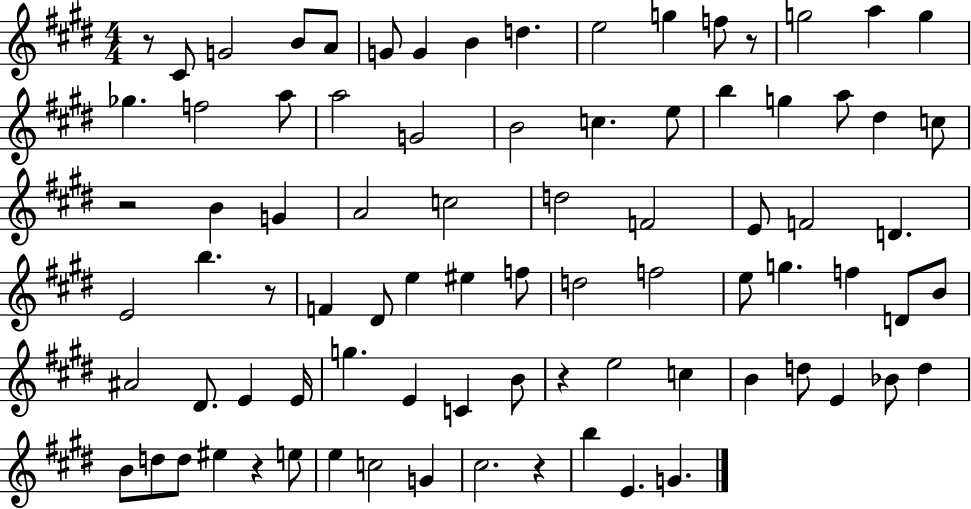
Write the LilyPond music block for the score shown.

{
  \clef treble
  \numericTimeSignature
  \time 4/4
  \key e \major
  r8 cis'8 g'2 b'8 a'8 | g'8 g'4 b'4 d''4. | e''2 g''4 f''8 r8 | g''2 a''4 g''4 | \break ges''4. f''2 a''8 | a''2 g'2 | b'2 c''4. e''8 | b''4 g''4 a''8 dis''4 c''8 | \break r2 b'4 g'4 | a'2 c''2 | d''2 f'2 | e'8 f'2 d'4. | \break e'2 b''4. r8 | f'4 dis'8 e''4 eis''4 f''8 | d''2 f''2 | e''8 g''4. f''4 d'8 b'8 | \break ais'2 dis'8. e'4 e'16 | g''4. e'4 c'4 b'8 | r4 e''2 c''4 | b'4 d''8 e'4 bes'8 d''4 | \break b'8 d''8 d''8 eis''4 r4 e''8 | e''4 c''2 g'4 | cis''2. r4 | b''4 e'4. g'4. | \break \bar "|."
}